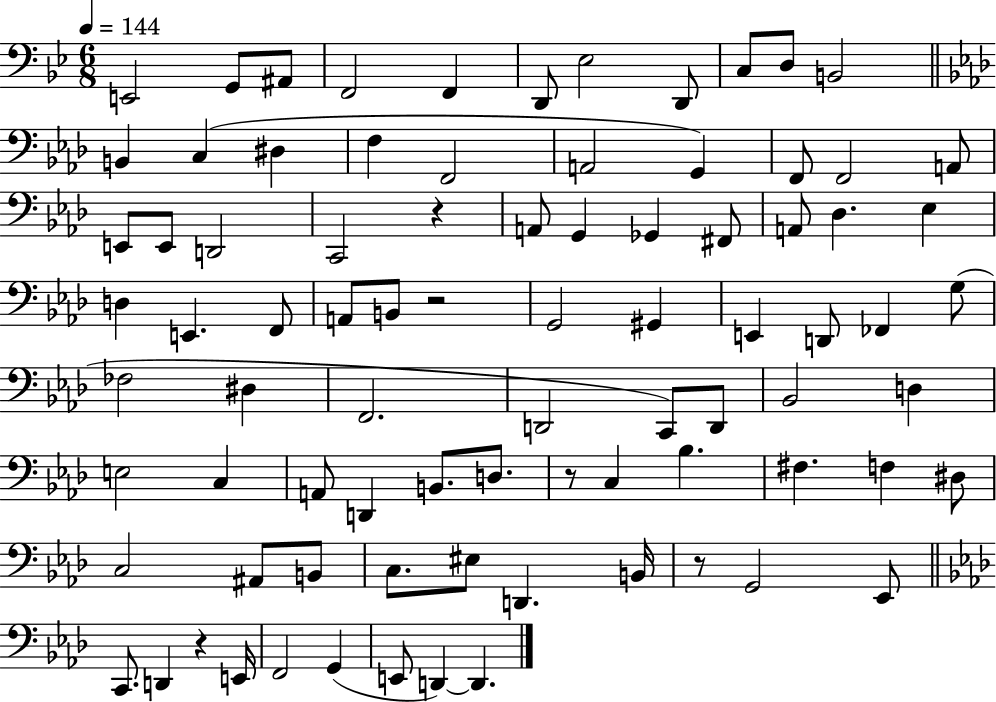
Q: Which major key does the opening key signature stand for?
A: Bb major